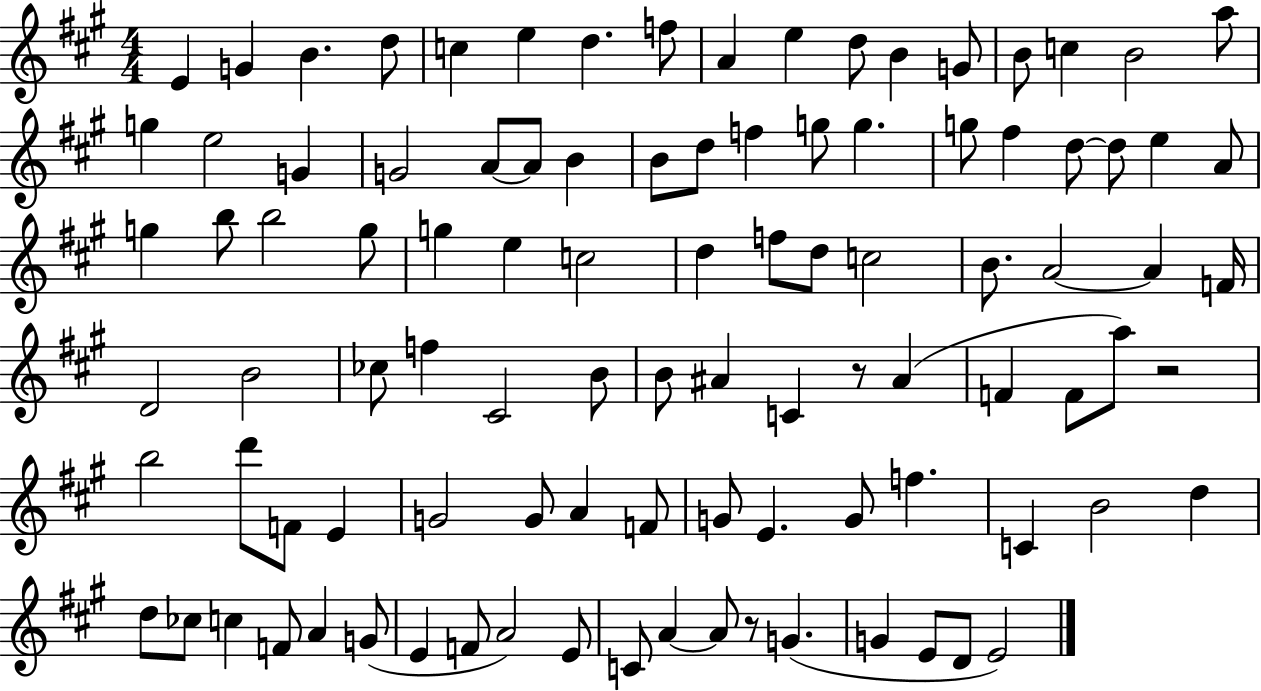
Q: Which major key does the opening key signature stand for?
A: A major